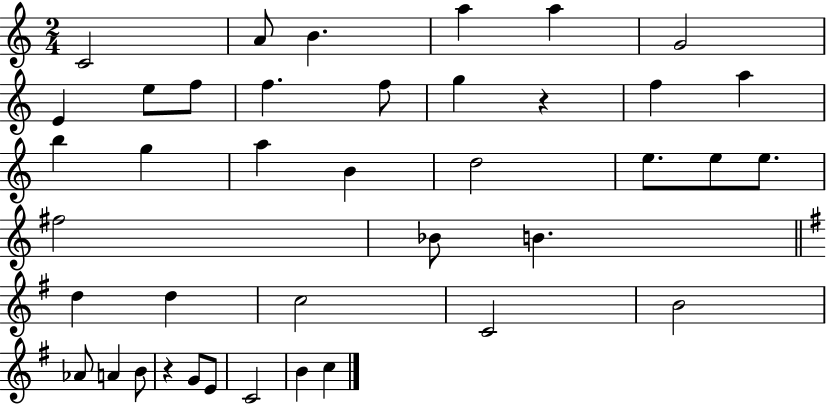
C4/h A4/e B4/q. A5/q A5/q G4/h E4/q E5/e F5/e F5/q. F5/e G5/q R/q F5/q A5/q B5/q G5/q A5/q B4/q D5/h E5/e. E5/e E5/e. F#5/h Bb4/e B4/q. D5/q D5/q C5/h C4/h B4/h Ab4/e A4/q B4/e R/q G4/e E4/e C4/h B4/q C5/q